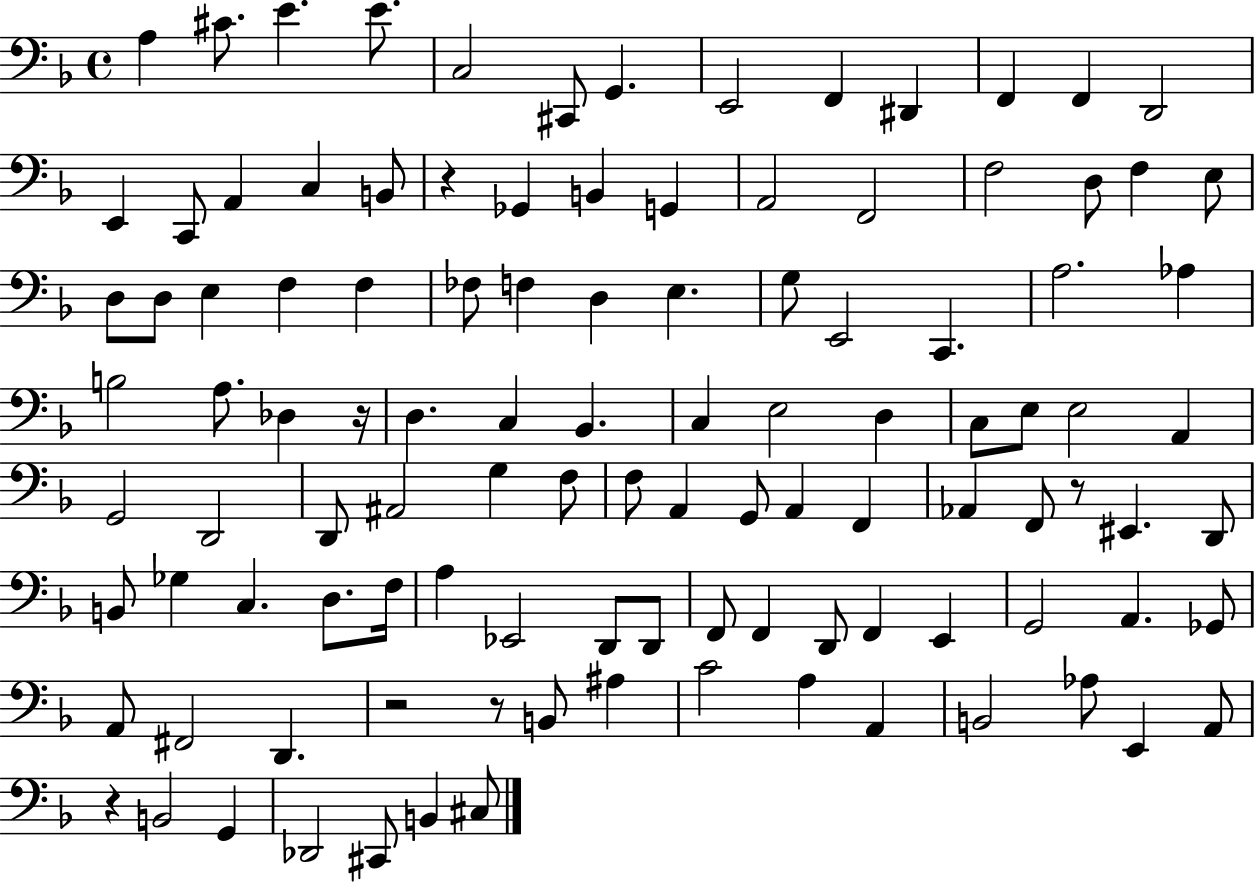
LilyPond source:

{
  \clef bass
  \time 4/4
  \defaultTimeSignature
  \key f \major
  a4 cis'8. e'4. e'8. | c2 cis,8 g,4. | e,2 f,4 dis,4 | f,4 f,4 d,2 | \break e,4 c,8 a,4 c4 b,8 | r4 ges,4 b,4 g,4 | a,2 f,2 | f2 d8 f4 e8 | \break d8 d8 e4 f4 f4 | fes8 f4 d4 e4. | g8 e,2 c,4. | a2. aes4 | \break b2 a8. des4 r16 | d4. c4 bes,4. | c4 e2 d4 | c8 e8 e2 a,4 | \break g,2 d,2 | d,8 ais,2 g4 f8 | f8 a,4 g,8 a,4 f,4 | aes,4 f,8 r8 eis,4. d,8 | \break b,8 ges4 c4. d8. f16 | a4 ees,2 d,8 d,8 | f,8 f,4 d,8 f,4 e,4 | g,2 a,4. ges,8 | \break a,8 fis,2 d,4. | r2 r8 b,8 ais4 | c'2 a4 a,4 | b,2 aes8 e,4 a,8 | \break r4 b,2 g,4 | des,2 cis,8 b,4 cis8 | \bar "|."
}